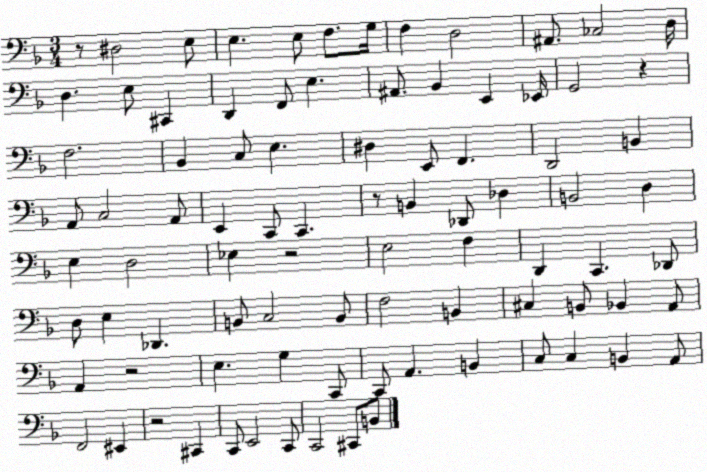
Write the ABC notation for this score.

X:1
T:
M:3/4
L:1/8
K:F clef=bass
z ^D,4 E, | E,3 E, F,3/2 G,/2 | F,2 D,4 | ^A,,3/2 _C,4 D,/2 |
D,3 E, ^C,,2 | D,,2 F,, E,3 | ^A,,3/2 B,,2 E,,2 _E,,/2 | G,,4 z2 |
F,6 | B,,2 C, E,3 | ^D,2 E,, F,,3 | D,,4 =B,,2 |
A,, C,4 A,, | E,,2 C,, C,,3 | z =B,,2 _D,, _D,2 | =B,,4 D,2 |
E,2 D,4 | _E,2 z4 | E,4 F,2 | D,,2 C,,3 _D,, |
D, E,2 _D,,3 | =B,, C,4 =B,, | F,4 =B,,2 | ^C,2 =B,, _B,,2 A,, |
A,,2 z4 | E,3 G,2 C,, | C,, A,,3 =B,,2 | C, C,2 =B,,2 A,, |
F,,4 ^E,,2 | z4 ^C,,2 | C,, E,,4 C,, | C,,4 ^C,, =B,, |]